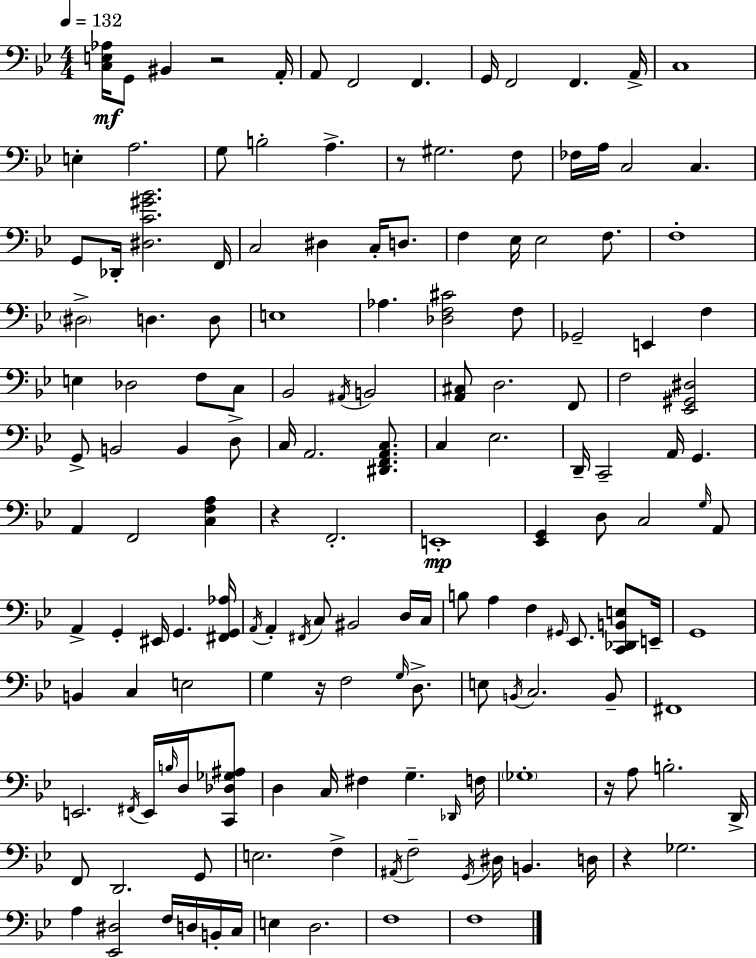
{
  \clef bass
  \numericTimeSignature
  \time 4/4
  \key g \minor
  \tempo 4 = 132
  <c e aes>16\mf g,8 bis,4 r2 a,16-. | a,8 f,2 f,4. | g,16 f,2 f,4. a,16-> | c1 | \break e4-. a2. | g8 b2-. a4.-> | r8 gis2. f8 | fes16 a16 c2 c4. | \break g,8 des,16-. <dis c' gis' bes'>2. f,16 | c2 dis4 c16-. d8. | f4 ees16 ees2 f8. | f1-. | \break \parenthesize dis2-> d4. d8 | e1 | aes4. <des f cis'>2 f8 | ges,2-- e,4 f4 | \break e4 des2 f8 c8 | bes,2 \acciaccatura { ais,16 } b,2 | <a, cis>8 d2. f,8 | f2 <ees, gis, dis>2 | \break g,8-> b,2 b,4 d8-> | c16 a,2. <dis, f, a, c>8. | c4 ees2. | d,16-- c,2-- a,16 g,4. | \break a,4 f,2 <c f a>4 | r4 f,2.-. | e,1-.\mp | <ees, g,>4 d8 c2 \grace { g16 } a,8 | \break a,4-> g,4-. eis,16 g,4. <fis, g, aes>16 | \acciaccatura { a,16 } a,4-. \acciaccatura { fis,16 } c8 bis,2 d16 c16 | b8 a4 f4 \grace { gis,16 } ees,8. <c, des, b, e>8 e,16-- | g,1 | \break b,4 c4 e2 | g4 r16 f2 \grace { g16 } d8.-> | e8 \acciaccatura { b,16 } c2. b,8-- | fis,1 | \break e,2. \acciaccatura { fis,16 } e,16 \grace { b16 } d16 <c, des ges ais>8 | d4 c16 fis4 g4.-- \grace { des,16 } f16 | \parenthesize ges1-. | r16 a8 b2.-. d,16-> | \break f,8 d,2. g,8 | e2. f4-> | \acciaccatura { ais,16 } f2-- \acciaccatura { g,16 } dis16 b,4. d16 | r4 ges2. | \break a4 <ees, dis>2 f16 d16 b,16-. c16 | e4 d2. | f1 | f1 | \break \bar "|."
}